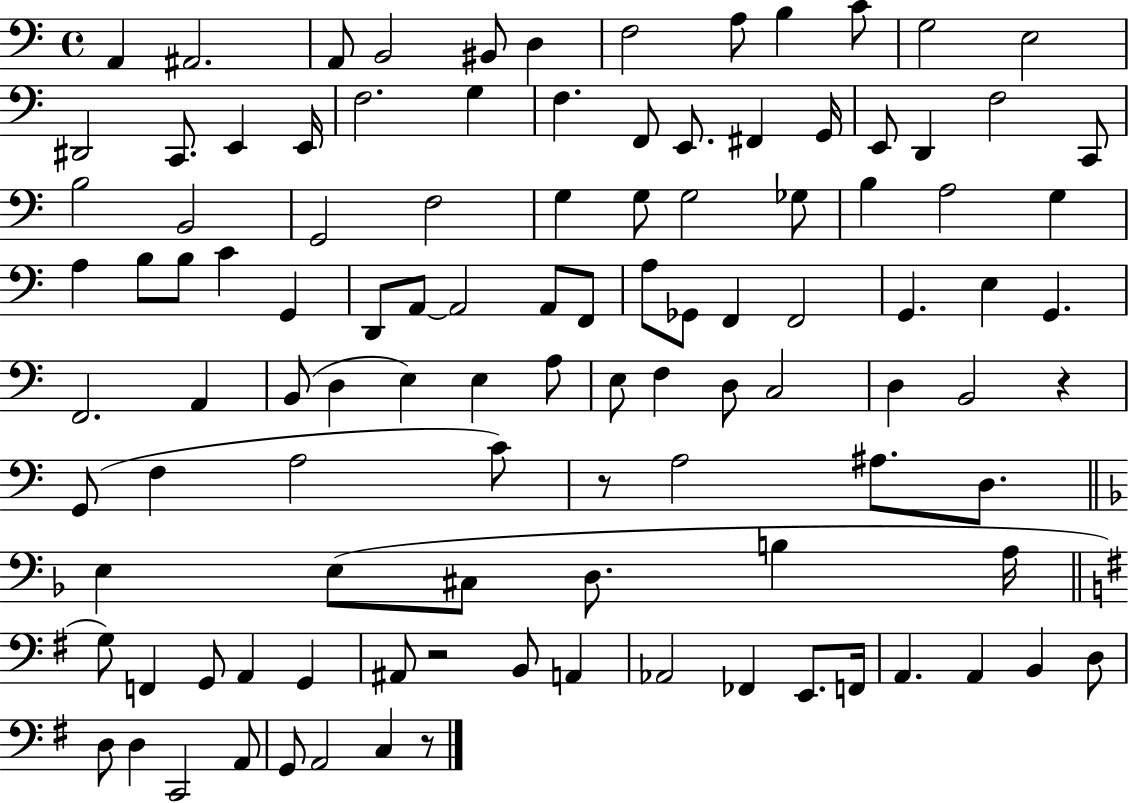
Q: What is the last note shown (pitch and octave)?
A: C3